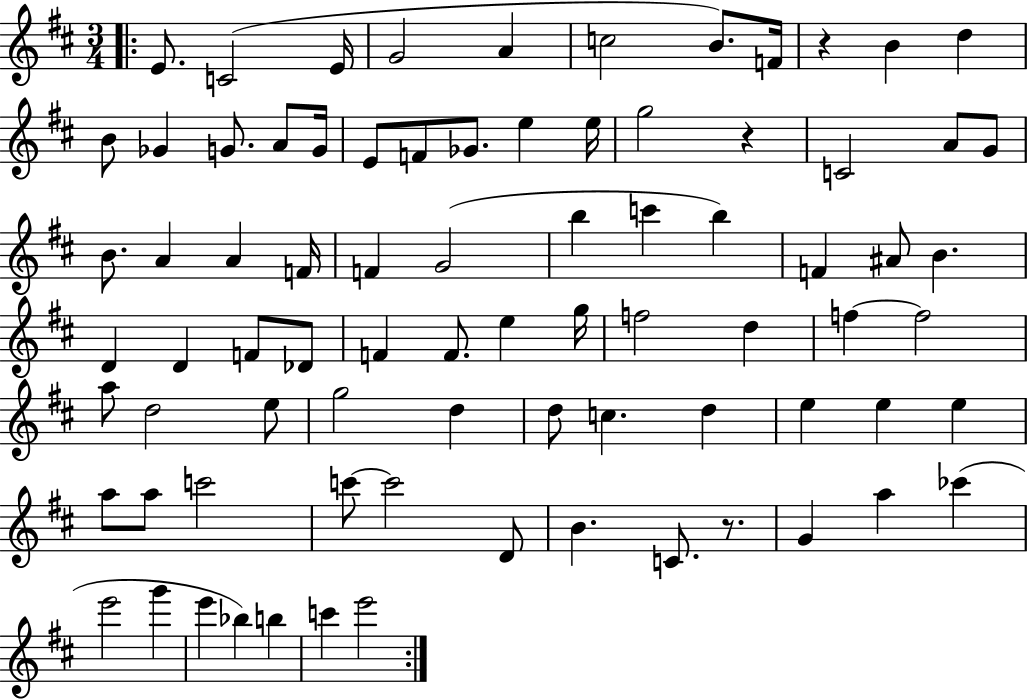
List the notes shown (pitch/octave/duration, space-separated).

E4/e. C4/h E4/s G4/h A4/q C5/h B4/e. F4/s R/q B4/q D5/q B4/e Gb4/q G4/e. A4/e G4/s E4/e F4/e Gb4/e. E5/q E5/s G5/h R/q C4/h A4/e G4/e B4/e. A4/q A4/q F4/s F4/q G4/h B5/q C6/q B5/q F4/q A#4/e B4/q. D4/q D4/q F4/e Db4/e F4/q F4/e. E5/q G5/s F5/h D5/q F5/q F5/h A5/e D5/h E5/e G5/h D5/q D5/e C5/q. D5/q E5/q E5/q E5/q A5/e A5/e C6/h C6/e C6/h D4/e B4/q. C4/e. R/e. G4/q A5/q Cb6/q E6/h G6/q E6/q Bb5/q B5/q C6/q E6/h